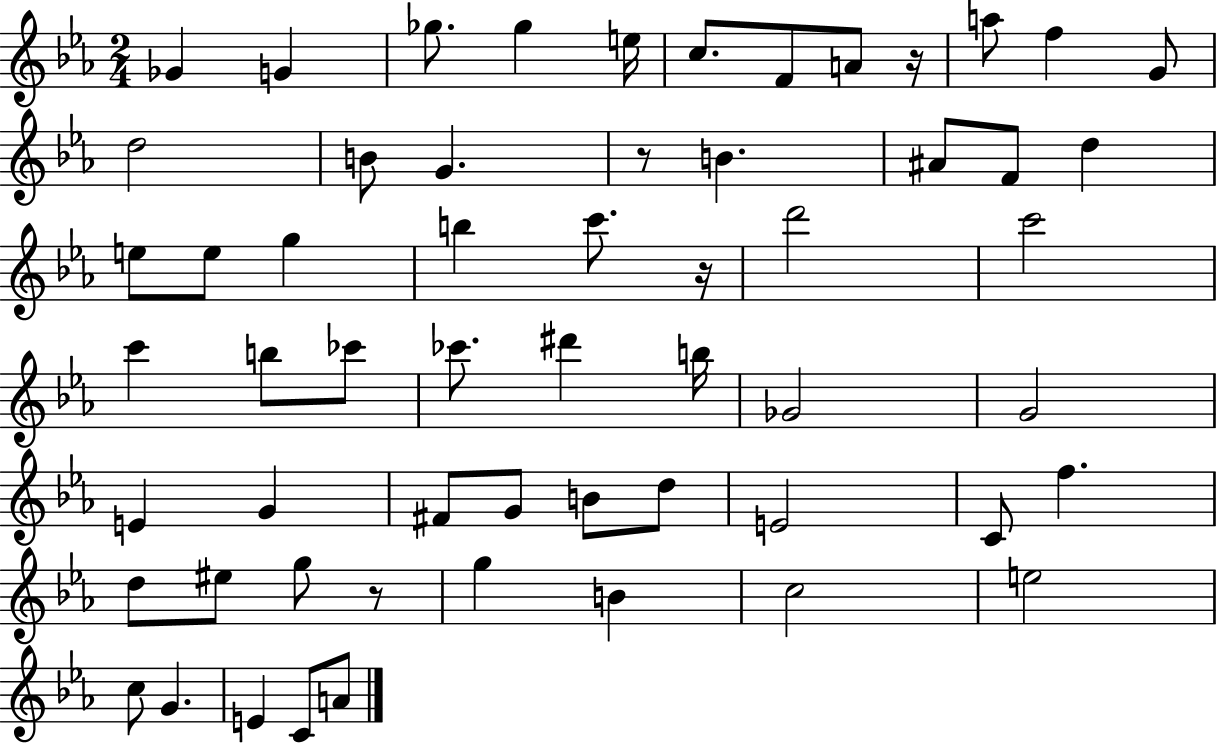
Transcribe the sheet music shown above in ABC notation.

X:1
T:
M:2/4
L:1/8
K:Eb
_G2 =G2 | _g3/2 _g2 =e/2 | c3/2 F =A z/2 | =a f2 G |
d4 | =B G3 | z =B3 | ^A F d2 |
=e =e g2 | =b2 c'3/2 z/2 | d'4 | c'4 |
c'2 =b _c' | _c'3/2 ^d'2 =b/2 | _G4 | G4 |
=E2 G2 | ^F G =B d | =E4 | C f3 |
d ^e g z | g2 =B2 | c4 | =e4 |
c G3 | =E2 C =A |]